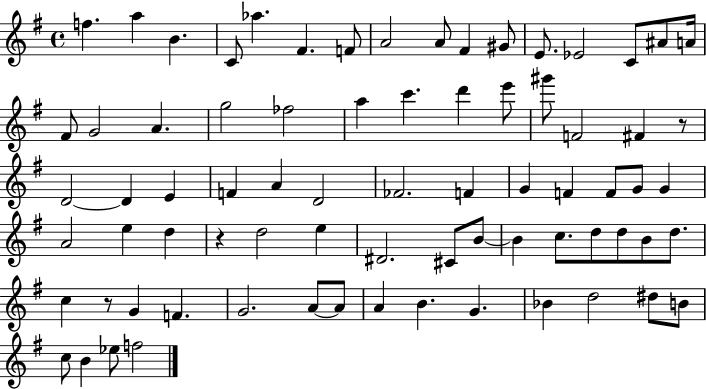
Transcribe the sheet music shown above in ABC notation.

X:1
T:
M:C
L:1/8
K:G
=f3 a2 B3 | C _a3 F3 =F | A4 A F2 ^G | E3/2 _E4 C ^A =A/2 |
F G4 A3 | g4 _f4 | a2 c'3 d'2 e' | ^g' =F4 ^F2 z |
D4- D2 E2 | =F2 A2 D4 | _F6 =F2 | G2 =F2 =F G G2 |
A4 e2 d2 | z2 d4 e2 | ^D6 ^C B- | B2 c3/2 d d B d3/2 |
c2 z G2 =F3 | G6 A- A | A2 B3 G3 | _B2 d4 ^d =B |
c B2 _e =f4 |]